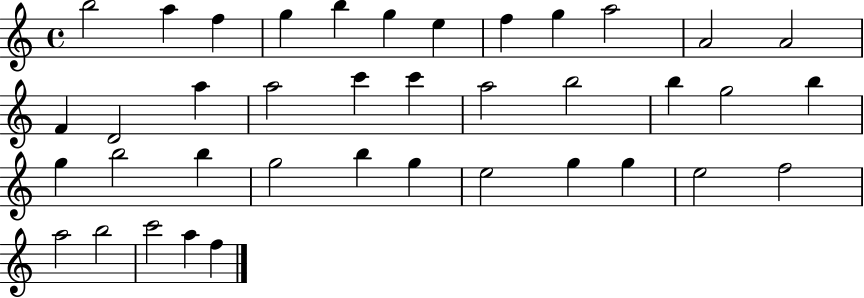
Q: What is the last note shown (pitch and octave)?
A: F5